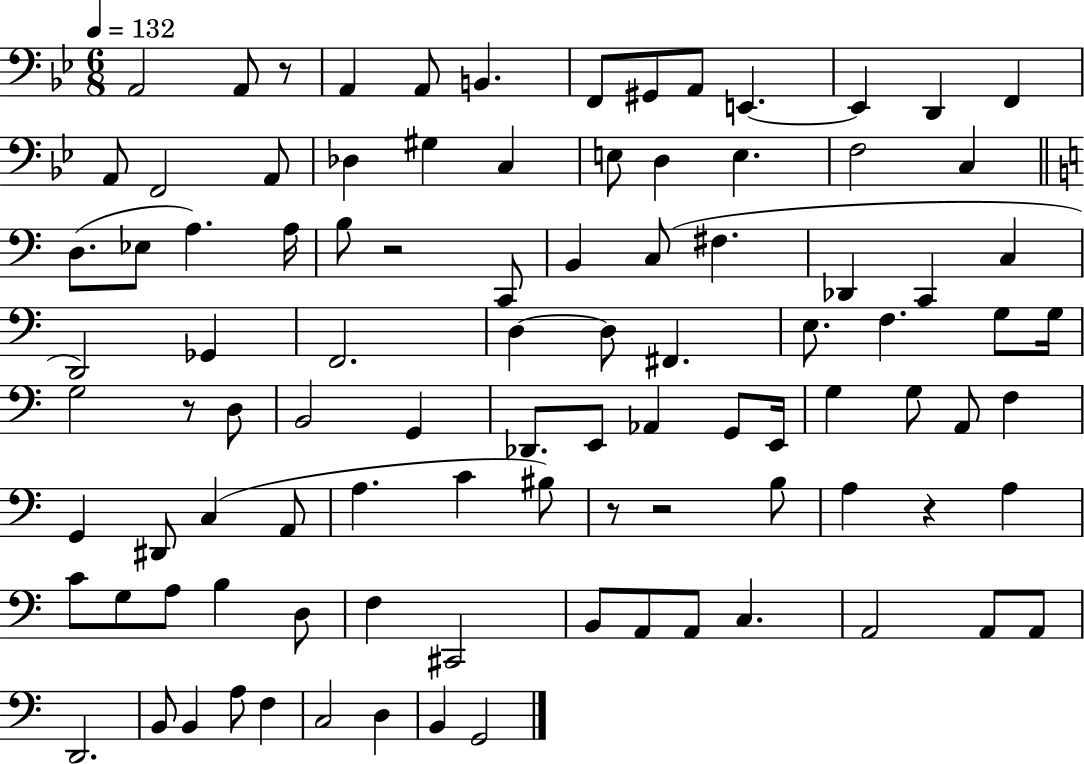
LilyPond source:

{
  \clef bass
  \numericTimeSignature
  \time 6/8
  \key bes \major
  \tempo 4 = 132
  a,2 a,8 r8 | a,4 a,8 b,4. | f,8 gis,8 a,8 e,4.~ | e,4 d,4 f,4 | \break a,8 f,2 a,8 | des4 gis4 c4 | e8 d4 e4. | f2 c4 | \break \bar "||" \break \key c \major d8.( ees8 a4.) a16 | b8 r2 c,8 | b,4 c8( fis4. | des,4 c,4 c4 | \break d,2) ges,4 | f,2. | d4~ d8 fis,4. | e8. f4. g8 g16 | \break g2 r8 d8 | b,2 g,4 | des,8. e,8 aes,4 g,8 e,16 | g4 g8 a,8 f4 | \break g,4 dis,8 c4( a,8 | a4. c'4 bis8) | r8 r2 b8 | a4 r4 a4 | \break c'8 g8 a8 b4 d8 | f4 cis,2 | b,8 a,8 a,8 c4. | a,2 a,8 a,8 | \break d,2. | b,8 b,4 a8 f4 | c2 d4 | b,4 g,2 | \break \bar "|."
}